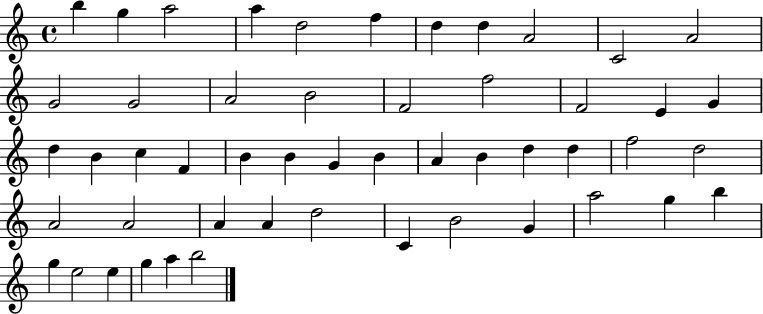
X:1
T:
M:C
L:1/8
K:C
b2 g2 a4 | a2 d4 f2 | d2 d2 A4 | C4 A4 |
G4 G4 | A4 B4 | F4 f4 | F4 E2 G2 |
d2 B2 c2 F2 | B2 B2 G2 B2 | A2 B2 d2 d2 | f4 d4 |
A4 A4 | A2 A2 d4 | C2 B4 G2 | a4 g2 b2 |
g2 e4 e2 | g2 a2 b4 |]